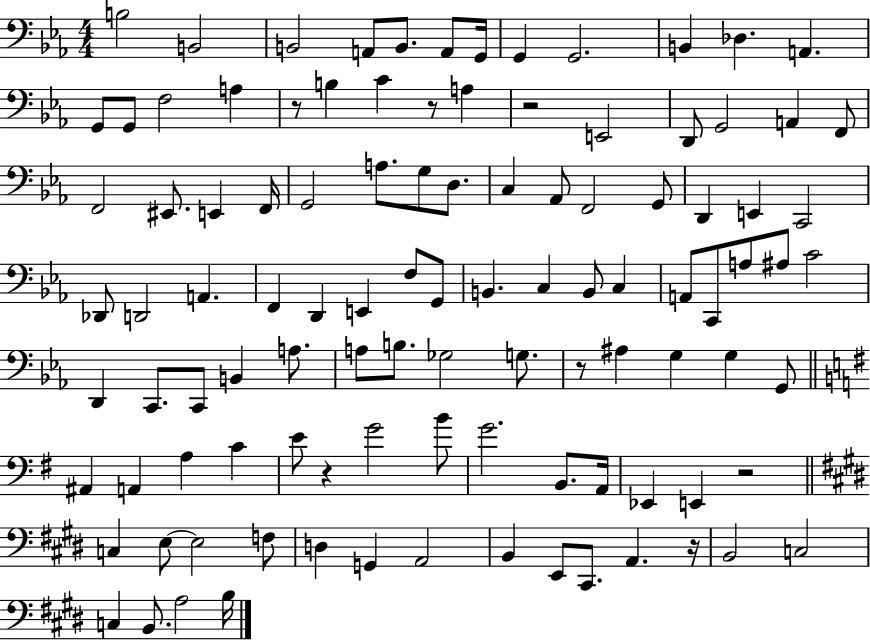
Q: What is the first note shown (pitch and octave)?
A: B3